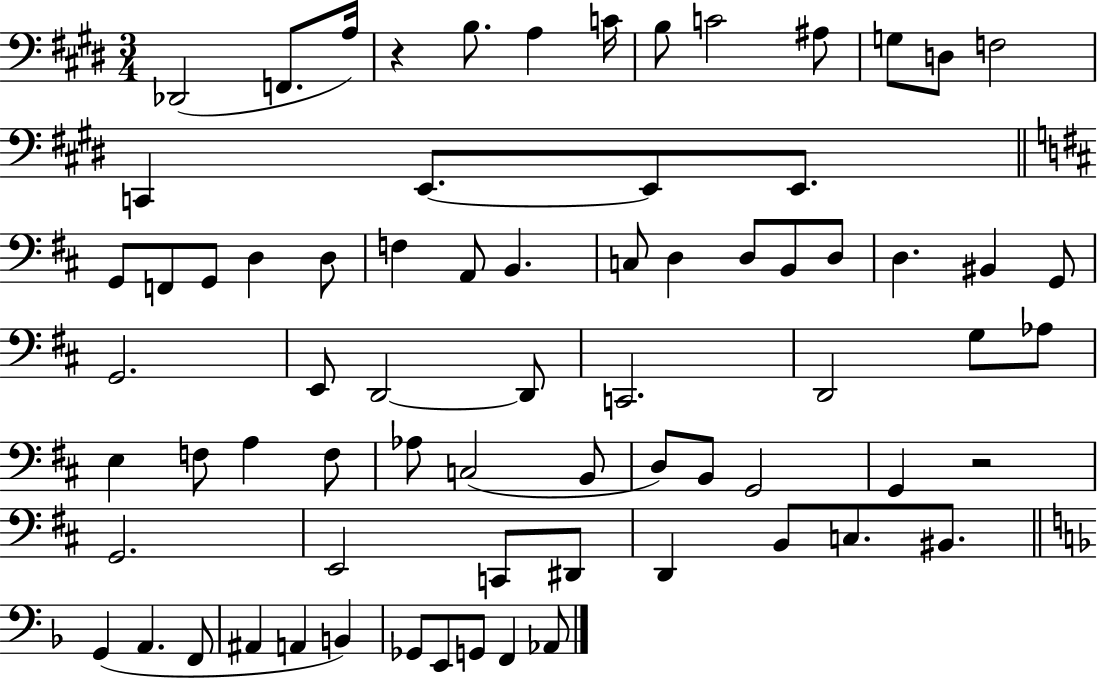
X:1
T:
M:3/4
L:1/8
K:E clef=bass
(_D,,4 =F,,3/2 A,/2) | z2 B,3/2 A,2 =C/2 | B, =C4 ^A, | =G, =D, =F,4 |
=C,,2 E,,3/2- E,, E,,3/2 ||
K:D clef=bass
G,, =F,, G,, D,2 D, | =F,2 A,, B,,3 | =C, D,2 D, B,, D, | D,3 ^B,,2 G,, |
G,,6 | E,, D,,4- D,, | =C,,6 | D,,4 G, _A, |
E,2 =F, A,2 =F, | _A, (=C,4 B,, | D,) B,, G,,4 | G,,2 z4 |
G,,6 | E,,4 =C,, ^D,, | D,,2 B,, =C,3/2 ^B,,3/2 ||
K:Dm clef=bass
(G,,2 A,,3 F,, | ^A,,2 =A,,2 =B,,2) | _G,, E,, =G,, F,,2 _A,, |]